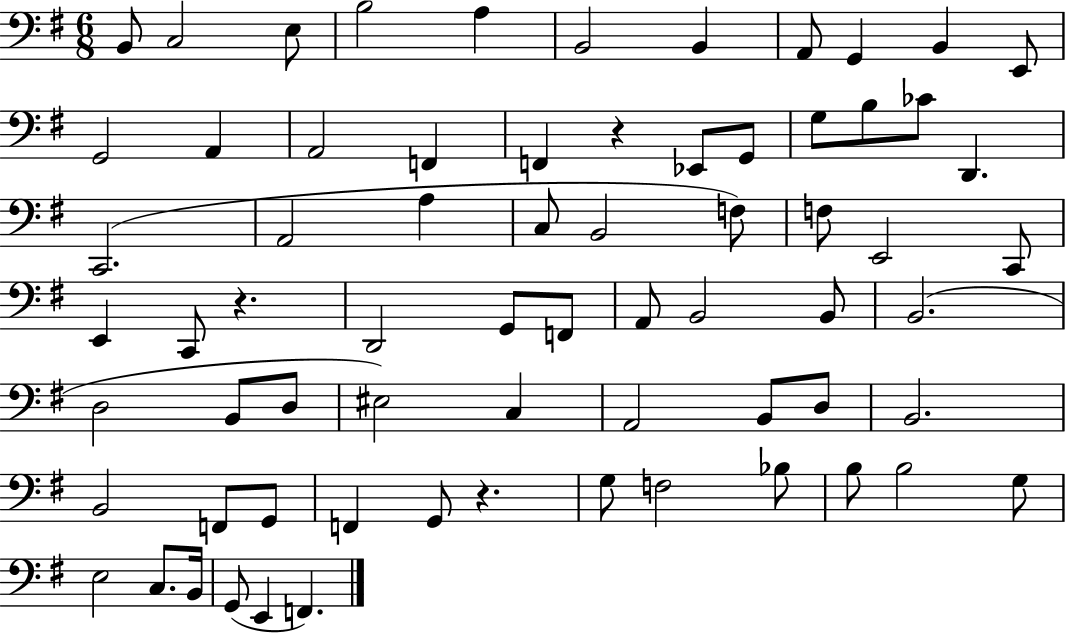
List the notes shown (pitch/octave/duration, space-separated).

B2/e C3/h E3/e B3/h A3/q B2/h B2/q A2/e G2/q B2/q E2/e G2/h A2/q A2/h F2/q F2/q R/q Eb2/e G2/e G3/e B3/e Cb4/e D2/q. C2/h. A2/h A3/q C3/e B2/h F3/e F3/e E2/h C2/e E2/q C2/e R/q. D2/h G2/e F2/e A2/e B2/h B2/e B2/h. D3/h B2/e D3/e E#3/h C3/q A2/h B2/e D3/e B2/h. B2/h F2/e G2/e F2/q G2/e R/q. G3/e F3/h Bb3/e B3/e B3/h G3/e E3/h C3/e. B2/s G2/e E2/q F2/q.